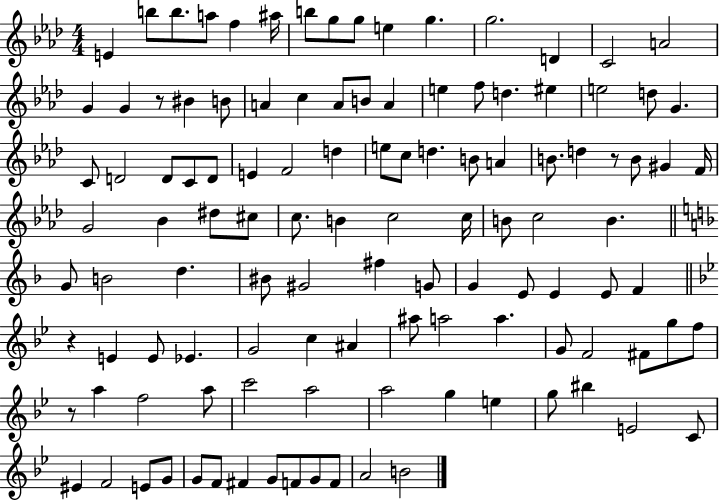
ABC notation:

X:1
T:
M:4/4
L:1/8
K:Ab
=E2 =b =b3/2 =a f2 ^a/2 | =b g g =e2 g3 | g6 =D2 | C4 =A4 |
G2 G2 z ^B2 =B | =A2 c2 =A =B =A2 | =e2 f =d3 ^e2 | =e4 =d G3 |
C =D4 =D C =D | =E2 F4 =d2 | =e c =d3 =B =A2 | =B3/2 =d2 z =B ^G2 F/2 |
G4 B2 ^d ^c | c3/2 =B2 c4 c/2 | =B c4 =B3 ||
K:F
G =B4 d3 | ^B ^G4 ^f2 =G | G2 E E2 E F2 ||
K:Bb
z2 =E2 =E _E3 | G4 c2 ^A2 | ^a =a4 =a3 | G F4 ^F g =f |
z a2 f4 a | c'4 a4 | a4 g2 =e2 | g ^b2 =E4 C |
^E2 F4 =E G | G F ^F2 G =F G =F | A4 =B4 |]